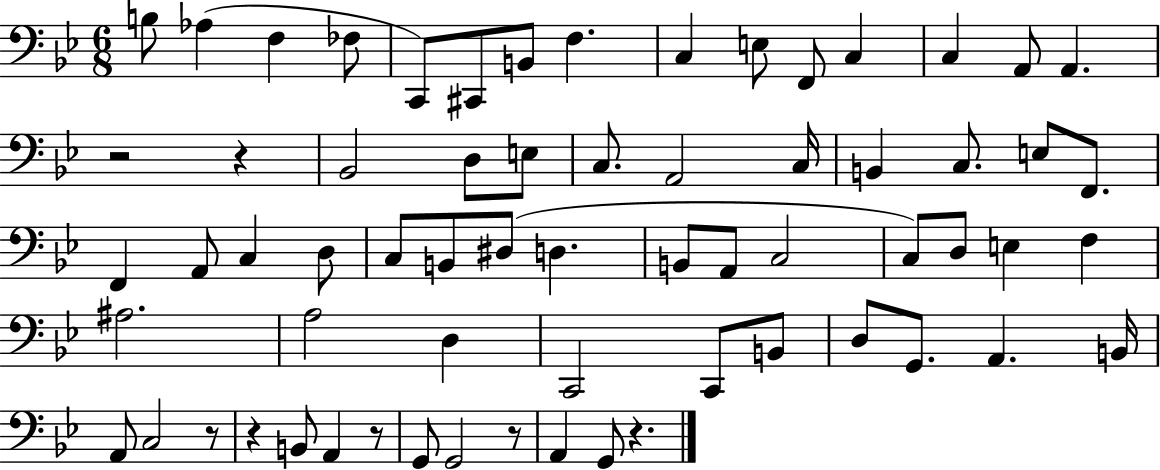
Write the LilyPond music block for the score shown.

{
  \clef bass
  \numericTimeSignature
  \time 6/8
  \key bes \major
  b8 aes4( f4 fes8 | c,8) cis,8 b,8 f4. | c4 e8 f,8 c4 | c4 a,8 a,4. | \break r2 r4 | bes,2 d8 e8 | c8. a,2 c16 | b,4 c8. e8 f,8. | \break f,4 a,8 c4 d8 | c8 b,8 dis8( d4. | b,8 a,8 c2 | c8) d8 e4 f4 | \break ais2. | a2 d4 | c,2 c,8 b,8 | d8 g,8. a,4. b,16 | \break a,8 c2 r8 | r4 b,8 a,4 r8 | g,8 g,2 r8 | a,4 g,8 r4. | \break \bar "|."
}